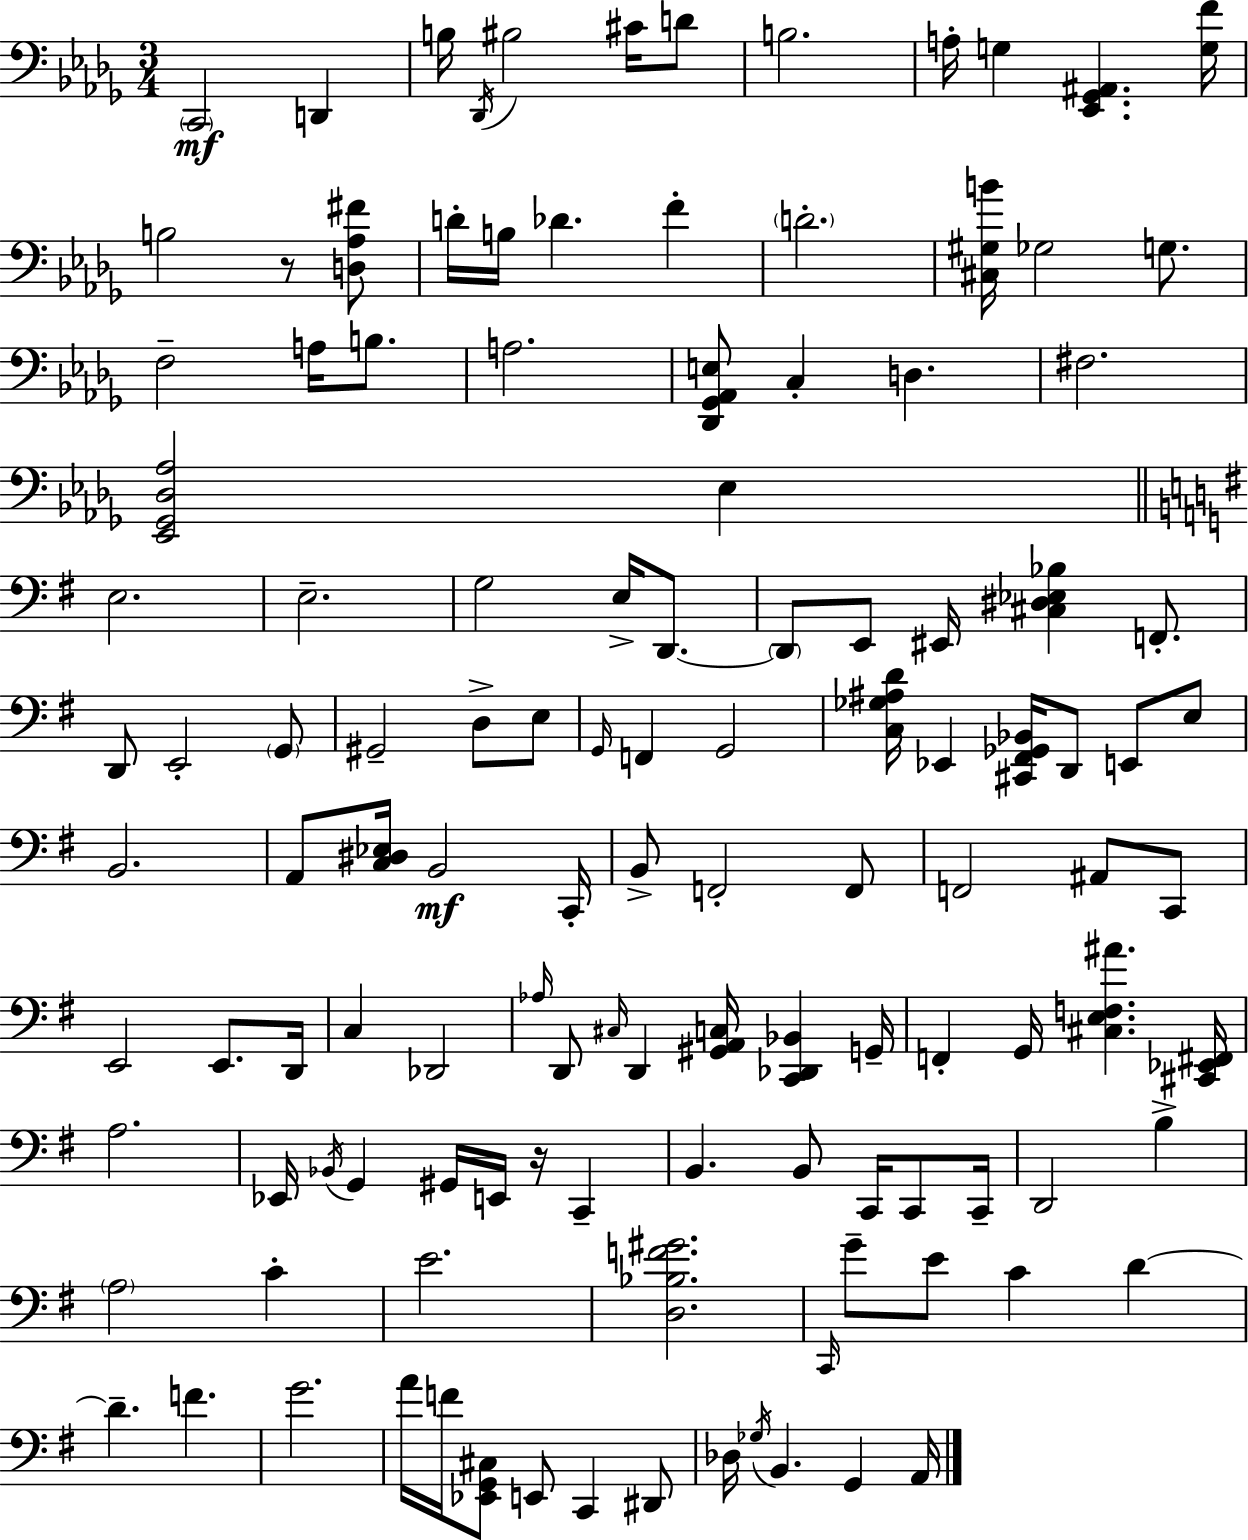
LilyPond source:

{
  \clef bass
  \numericTimeSignature
  \time 3/4
  \key bes \minor
  \parenthesize c,2\mf d,4 | b16 \acciaccatura { des,16 } bis2 cis'16 d'8 | b2. | a16-. g4 <ees, ges, ais,>4. <g f'>16 | \break b2 r8 <d aes fis'>8 | d'16-. b16 des'4. f'4-. | \parenthesize d'2.-. | <cis gis b'>16 ges2 g8. | \break f2-- a16 b8. | a2. | <des, ges, aes, e>8 c4-. d4. | fis2. | \break <ees, ges, des aes>2 ees4 | \bar "||" \break \key e \minor e2. | e2.-- | g2 e16-> d,8.~ | \parenthesize d,8 e,8 eis,16 <cis dis ees bes>4 f,8.-. | \break d,8 e,2-. \parenthesize g,8 | gis,2-- d8-> e8 | \grace { g,16 } f,4 g,2 | <c ges ais d'>16 ees,4 <cis, fis, ges, bes,>16 d,8 e,8 e8 | \break b,2. | a,8 <c dis ees>16 b,2\mf c,16-. | b,8-> f,2-. f,8 | f,2 ais,8 c,8 | \break e,2 e,8. d,16 | c4 des,2 | \grace { aes16 } d,8 \grace { cis16 } d,4 <gis, a, c>16 <c, des, bes,>4 g,16-- | f,4-. g,16 <cis e f ais'>4. <cis, ees, fis,>16 | \break a2. | ees,16 \acciaccatura { bes,16 } g,4 gis,16 e,16 r16 c,4-- | b,4. b,8 c,16 c,8 c,16-- | d,2 b4-> | \break \parenthesize a2 c'4-. | e'2. | <d bes f' gis'>2. | \grace { c,16 } g'8-- e'8 c'4 d'4~ | \break d'4.-- f'4. | g'2. | a'16 f'16 <ees, g, cis>8 e,8 c,4 dis,8 | des16 \acciaccatura { ges16 } b,4. g,4 a,16 | \break \bar "|."
}